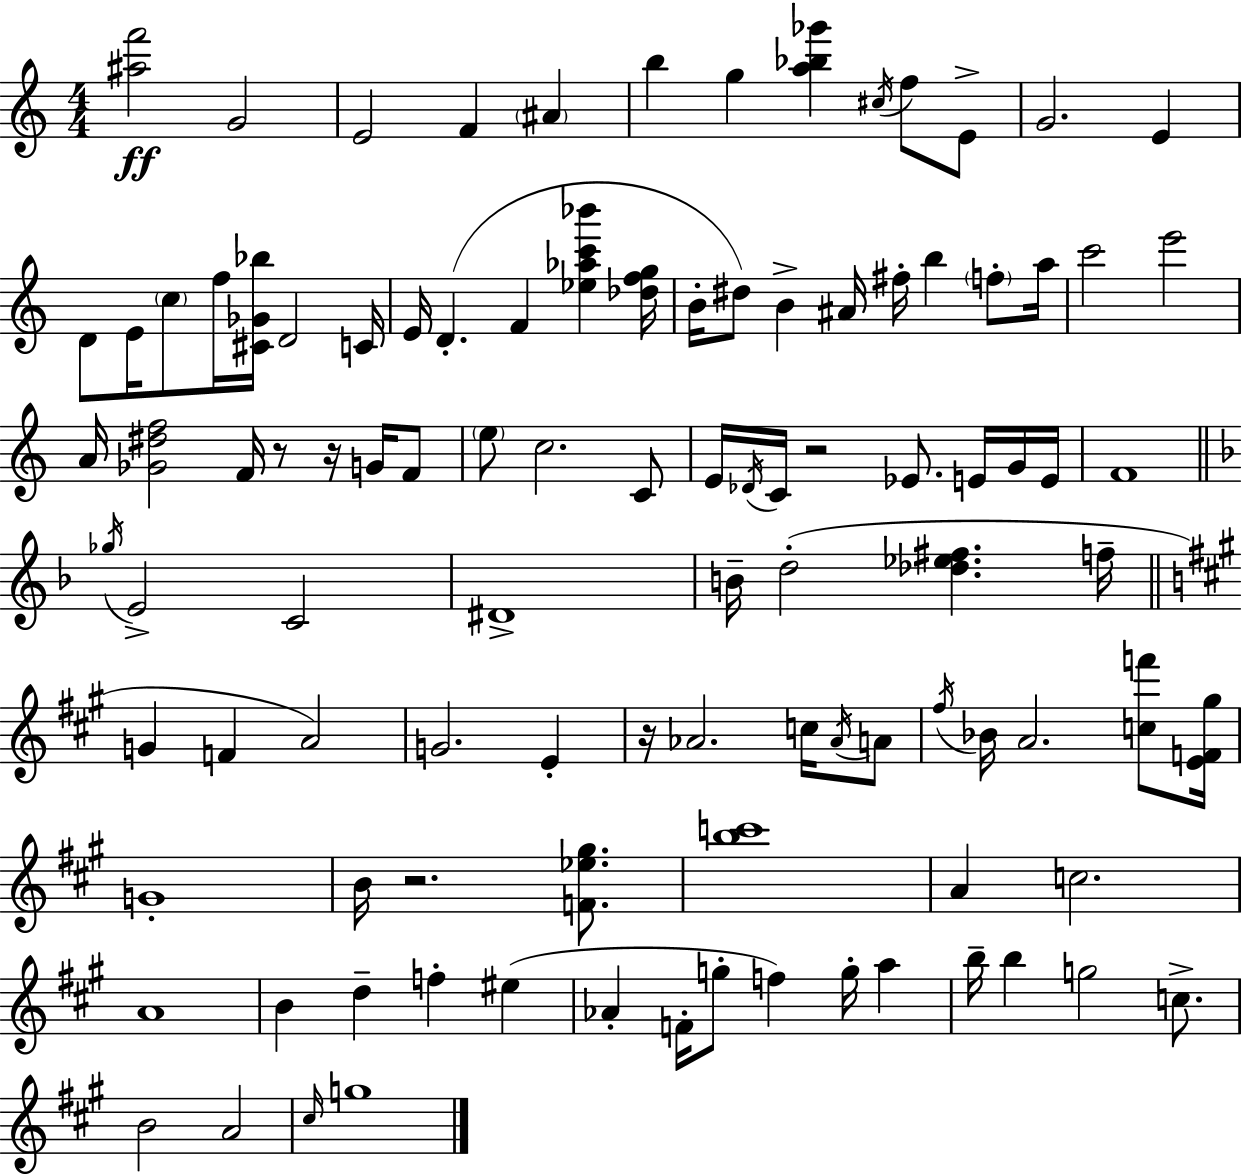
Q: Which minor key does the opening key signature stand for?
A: A minor